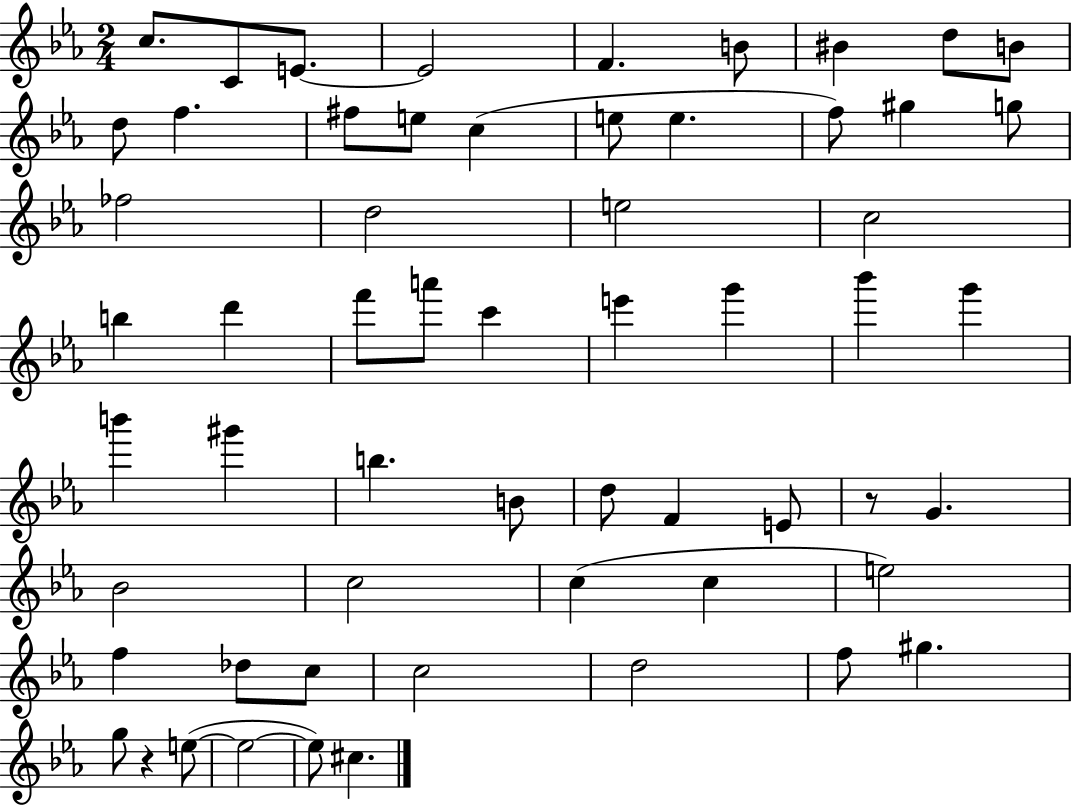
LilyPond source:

{
  \clef treble
  \numericTimeSignature
  \time 2/4
  \key ees \major
  c''8. c'8 e'8.~ | e'2 | f'4. b'8 | bis'4 d''8 b'8 | \break d''8 f''4. | fis''8 e''8 c''4( | e''8 e''4. | f''8) gis''4 g''8 | \break fes''2 | d''2 | e''2 | c''2 | \break b''4 d'''4 | f'''8 a'''8 c'''4 | e'''4 g'''4 | bes'''4 g'''4 | \break b'''4 gis'''4 | b''4. b'8 | d''8 f'4 e'8 | r8 g'4. | \break bes'2 | c''2 | c''4( c''4 | e''2) | \break f''4 des''8 c''8 | c''2 | d''2 | f''8 gis''4. | \break g''8 r4 e''8~( | e''2~ | e''8) cis''4. | \bar "|."
}